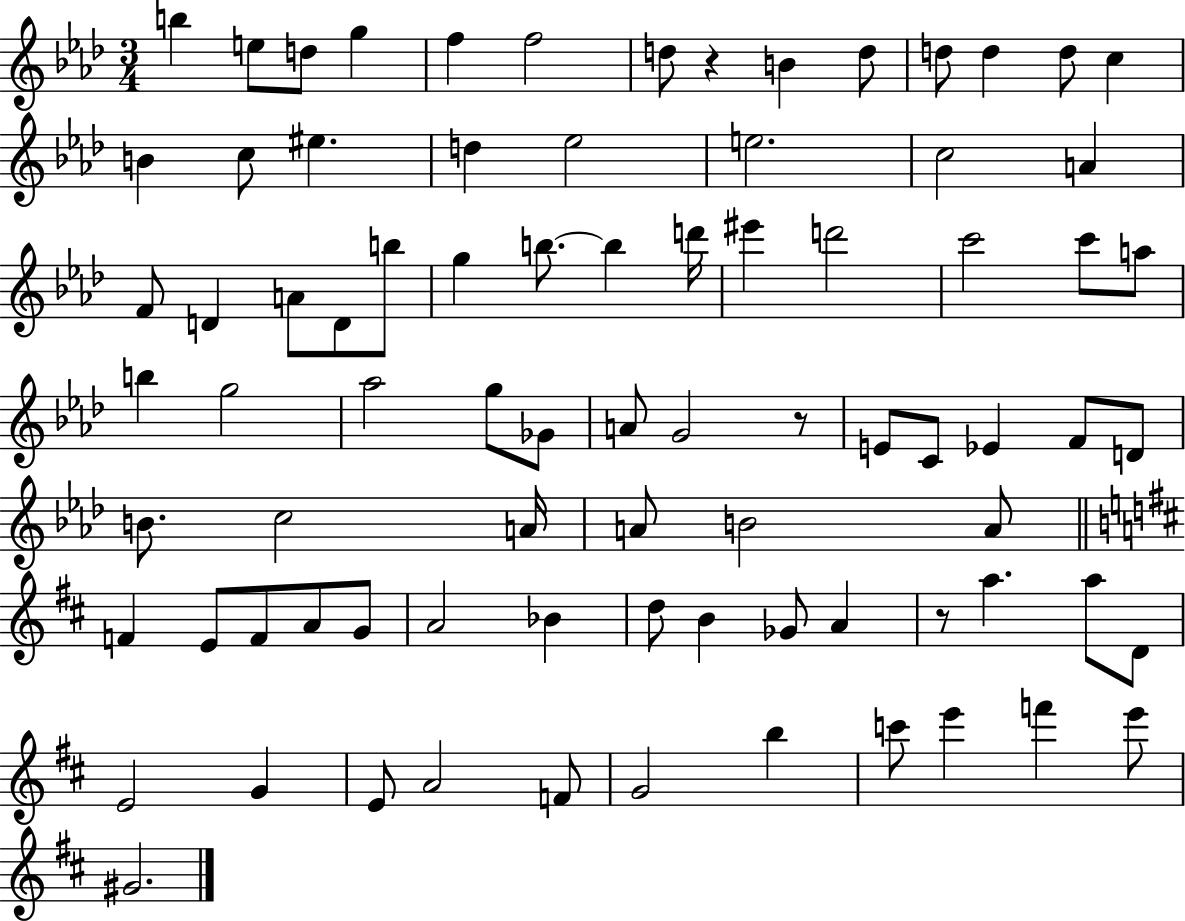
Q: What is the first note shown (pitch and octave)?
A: B5